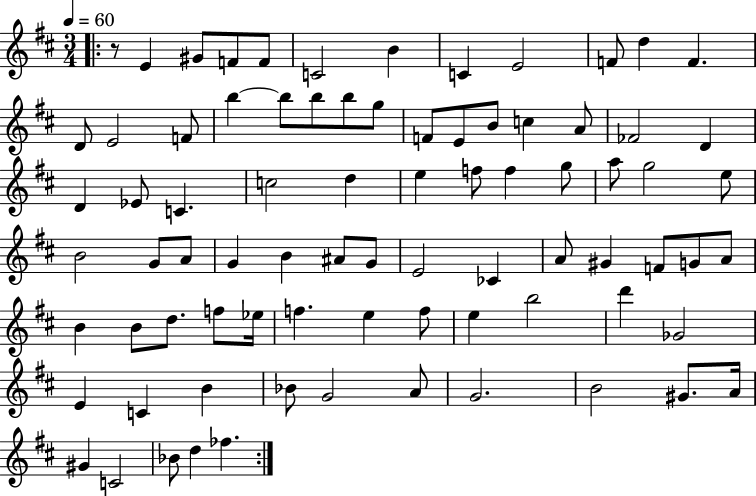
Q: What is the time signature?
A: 3/4